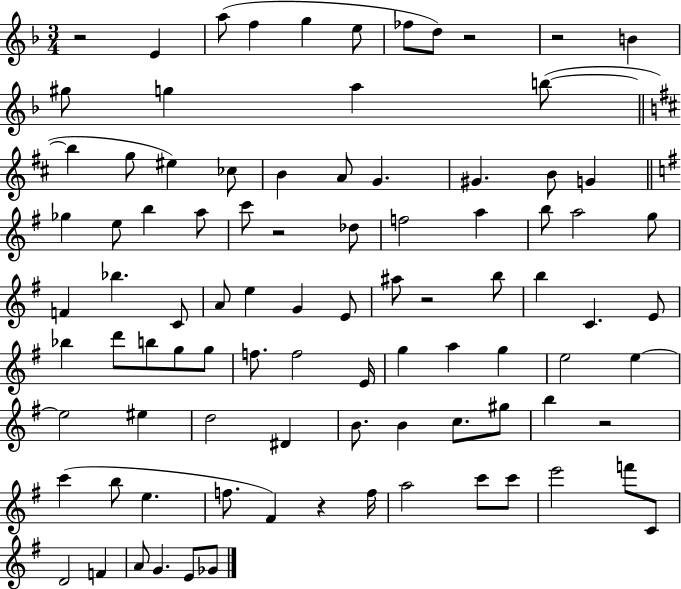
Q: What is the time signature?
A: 3/4